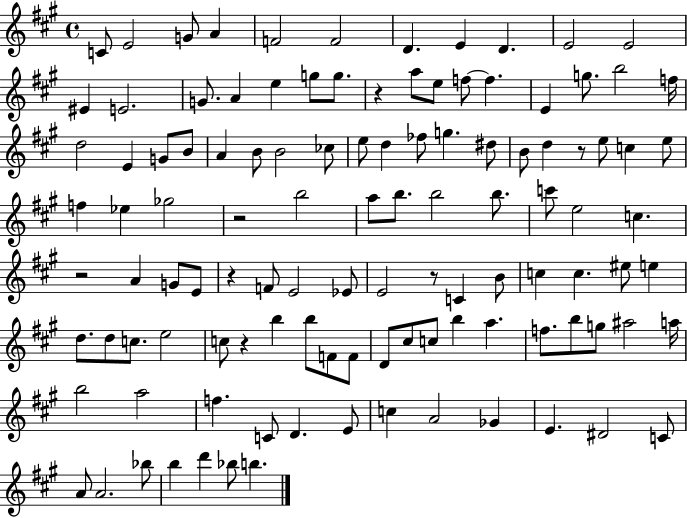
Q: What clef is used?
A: treble